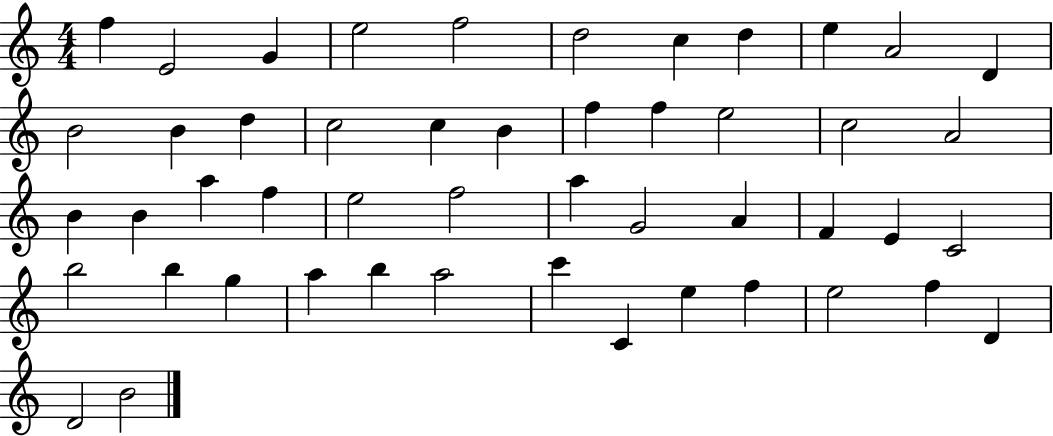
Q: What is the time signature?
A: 4/4